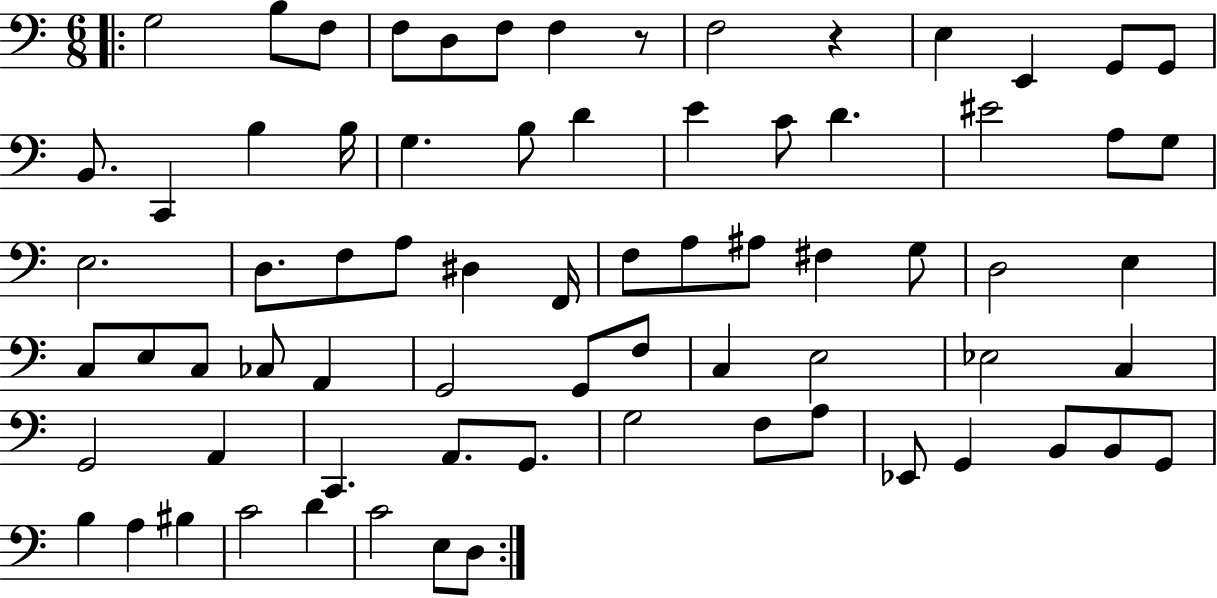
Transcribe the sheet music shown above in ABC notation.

X:1
T:
M:6/8
L:1/8
K:C clef=bass
|: G,4 B, F, | F, D, F, F,2 z | F,4 z2 | E,2 E,,2 G,, G,, |
B,,3/2 C,,2 B,2 B,/2 | G,3 B, D2 | E2 C D3 | ^E4 A, G, |
E,6 | D,3/2 F, A, ^D,2 F,,/2 | F, A, ^A, ^F,2 G, | D,4 E,2 |
C, E, C, _C, A,,2 | G,,4 G,, F, | C,2 E,4 | _E,4 C,2 |
G,,4 A,,2 | C,,3 A,,3/2 G,,3/2 | G,4 F, A, | _E,, G,,2 B,, B,, G,, |
B,2 A,2 ^B,2 | C4 D2 | C4 E, D, :|